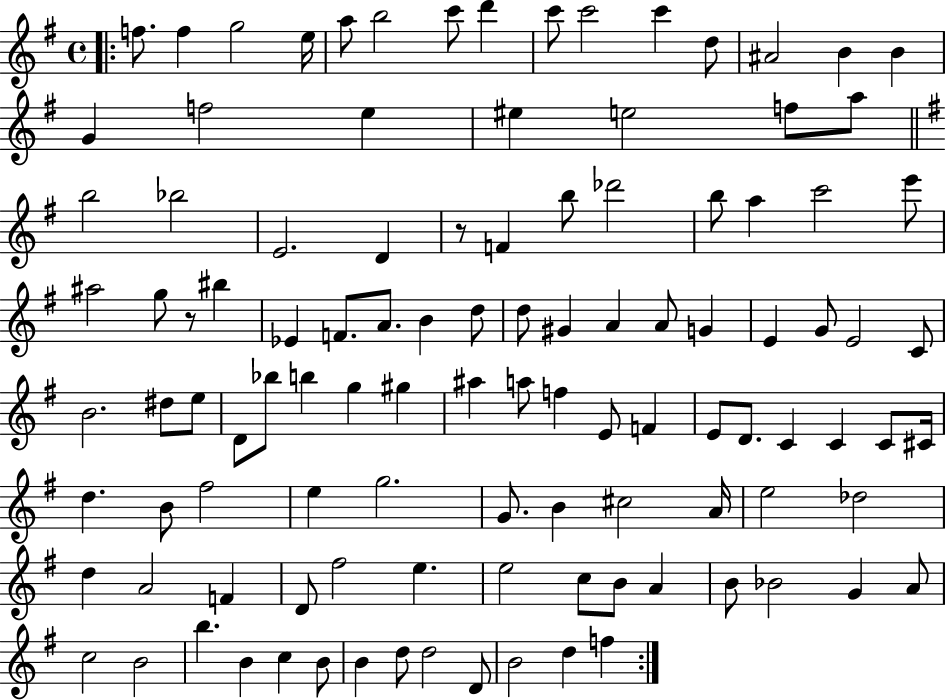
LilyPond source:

{
  \clef treble
  \time 4/4
  \defaultTimeSignature
  \key g \major
  \repeat volta 2 { \bar ".|:" f''8. f''4 g''2 e''16 | a''8 b''2 c'''8 d'''4 | c'''8 c'''2 c'''4 d''8 | ais'2 b'4 b'4 | \break g'4 f''2 e''4 | eis''4 e''2 f''8 a''8 | \bar "||" \break \key g \major b''2 bes''2 | e'2. d'4 | r8 f'4 b''8 des'''2 | b''8 a''4 c'''2 e'''8 | \break ais''2 g''8 r8 bis''4 | ees'4 f'8. a'8. b'4 d''8 | d''8 gis'4 a'4 a'8 g'4 | e'4 g'8 e'2 c'8 | \break b'2. dis''8 e''8 | d'8 bes''8 b''4 g''4 gis''4 | ais''4 a''8 f''4 e'8 f'4 | e'8 d'8. c'4 c'4 c'8 cis'16 | \break d''4. b'8 fis''2 | e''4 g''2. | g'8. b'4 cis''2 a'16 | e''2 des''2 | \break d''4 a'2 f'4 | d'8 fis''2 e''4. | e''2 c''8 b'8 a'4 | b'8 bes'2 g'4 a'8 | \break c''2 b'2 | b''4. b'4 c''4 b'8 | b'4 d''8 d''2 d'8 | b'2 d''4 f''4 | \break }
}